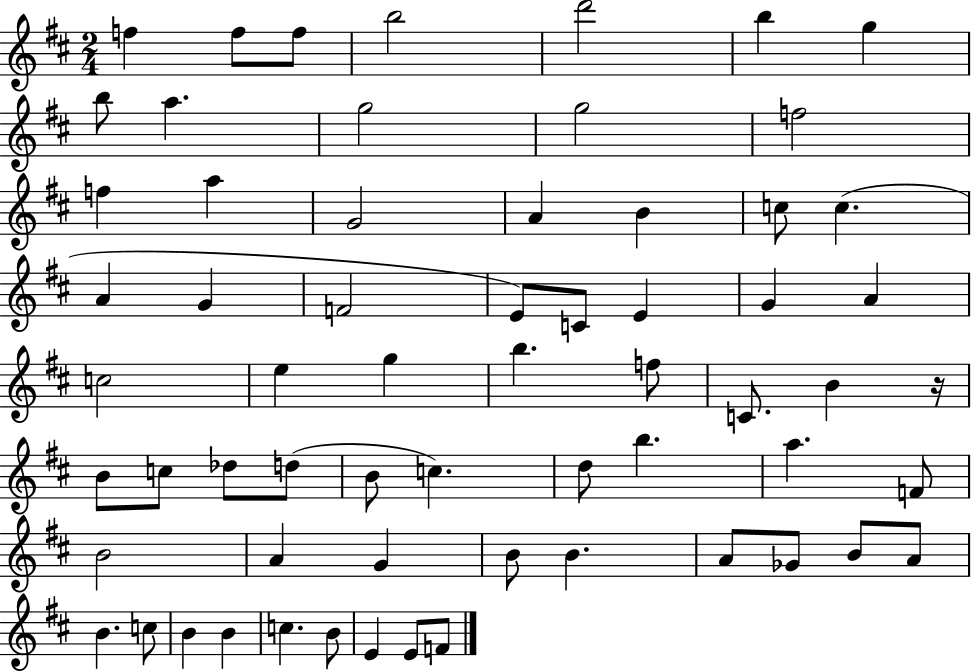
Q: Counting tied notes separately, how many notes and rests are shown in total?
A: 63